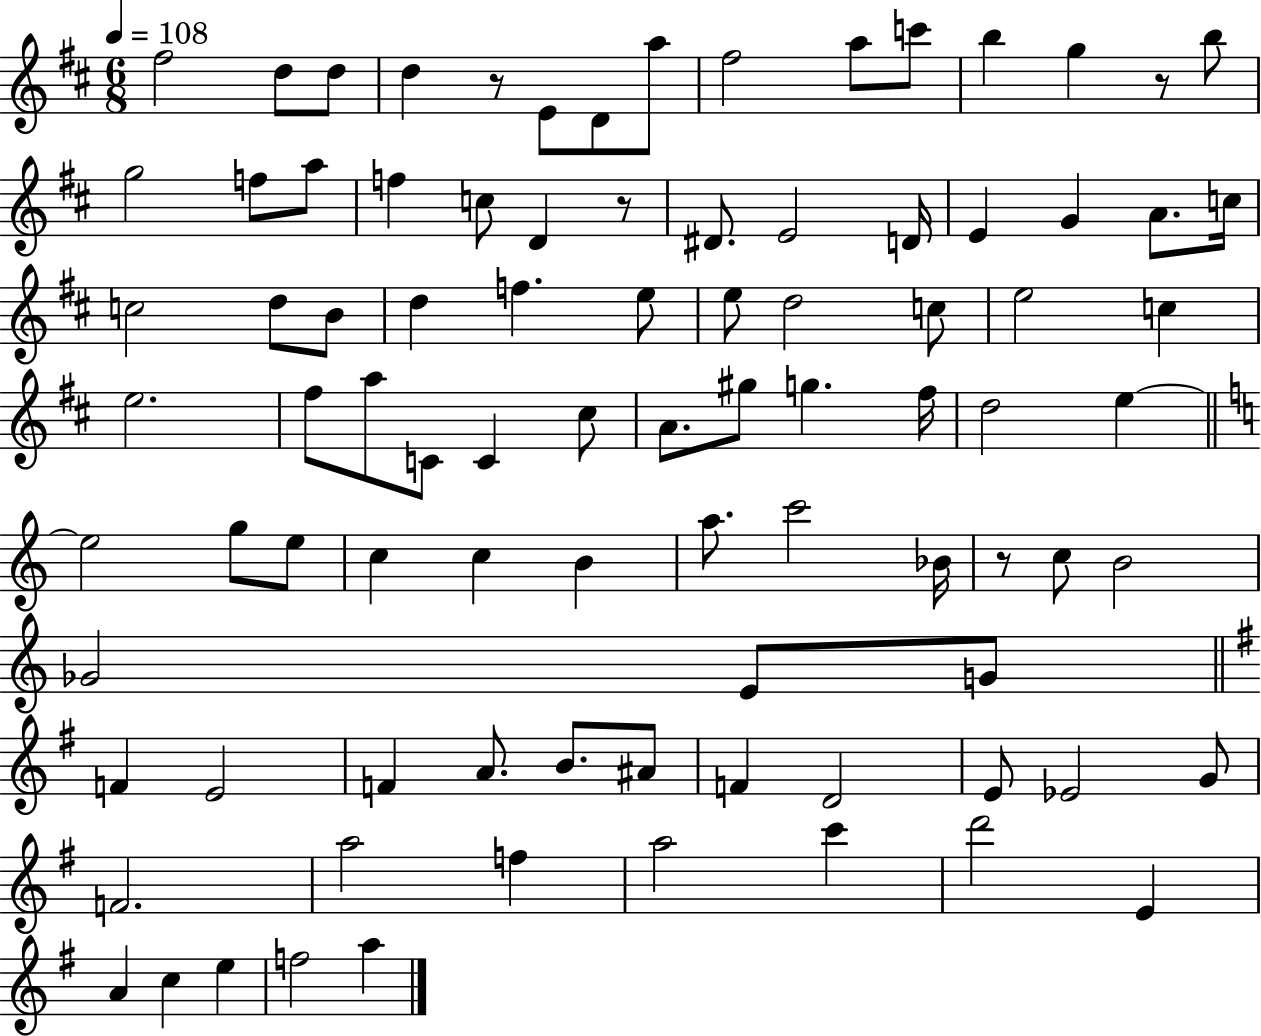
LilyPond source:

{
  \clef treble
  \numericTimeSignature
  \time 6/8
  \key d \major
  \tempo 4 = 108
  fis''2 d''8 d''8 | d''4 r8 e'8 d'8 a''8 | fis''2 a''8 c'''8 | b''4 g''4 r8 b''8 | \break g''2 f''8 a''8 | f''4 c''8 d'4 r8 | dis'8. e'2 d'16 | e'4 g'4 a'8. c''16 | \break c''2 d''8 b'8 | d''4 f''4. e''8 | e''8 d''2 c''8 | e''2 c''4 | \break e''2. | fis''8 a''8 c'8 c'4 cis''8 | a'8. gis''8 g''4. fis''16 | d''2 e''4~ | \break \bar "||" \break \key c \major e''2 g''8 e''8 | c''4 c''4 b'4 | a''8. c'''2 bes'16 | r8 c''8 b'2 | \break ges'2 e'8 g'8 | \bar "||" \break \key g \major f'4 e'2 | f'4 a'8. b'8. ais'8 | f'4 d'2 | e'8 ees'2 g'8 | \break f'2. | a''2 f''4 | a''2 c'''4 | d'''2 e'4 | \break a'4 c''4 e''4 | f''2 a''4 | \bar "|."
}